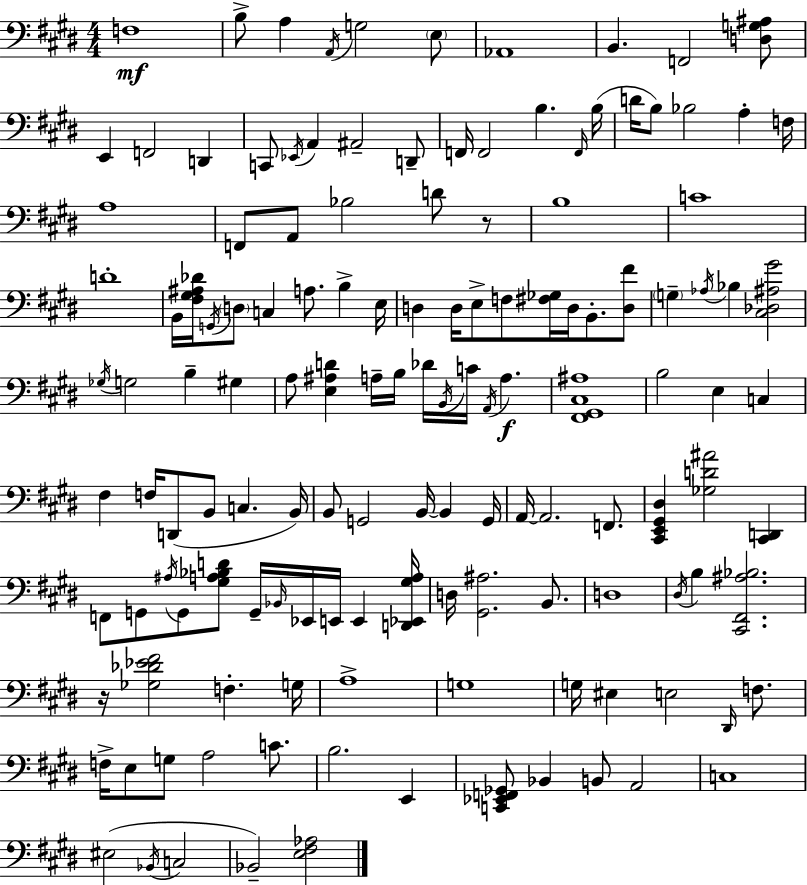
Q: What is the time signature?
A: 4/4